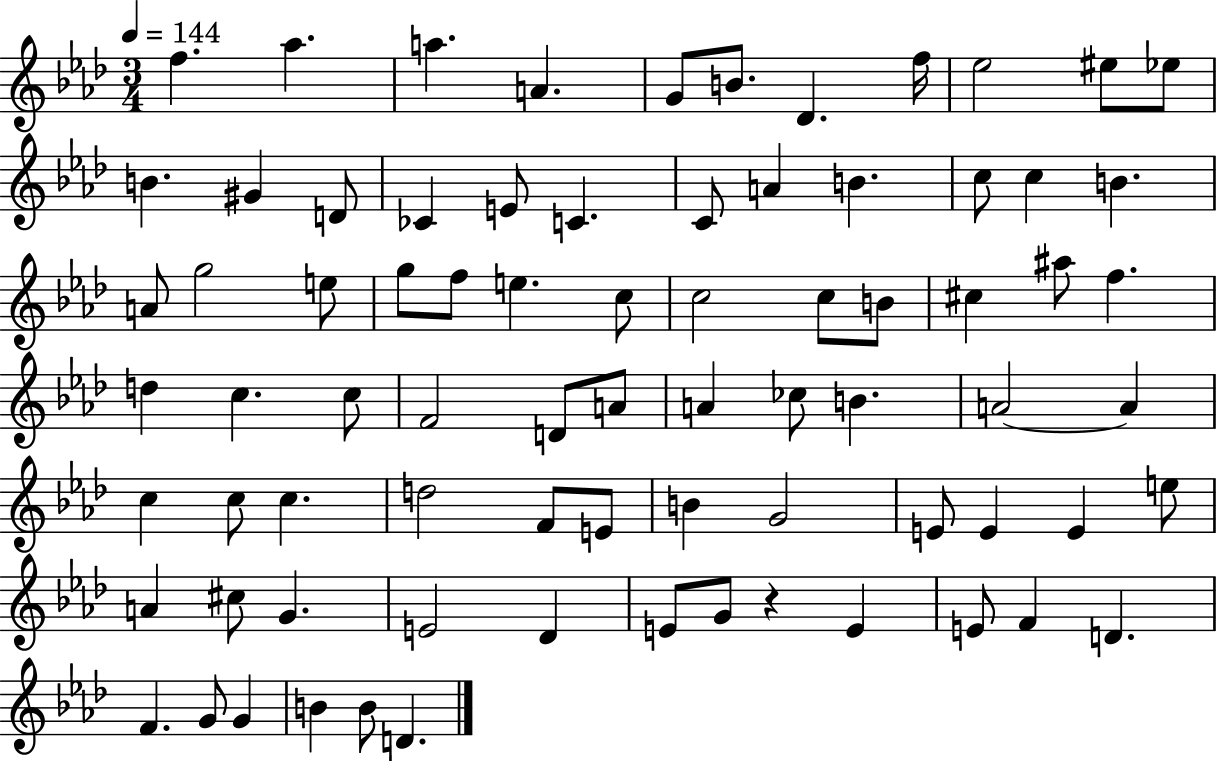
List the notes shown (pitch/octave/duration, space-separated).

F5/q. Ab5/q. A5/q. A4/q. G4/e B4/e. Db4/q. F5/s Eb5/h E#5/e Eb5/e B4/q. G#4/q D4/e Cb4/q E4/e C4/q. C4/e A4/q B4/q. C5/e C5/q B4/q. A4/e G5/h E5/e G5/e F5/e E5/q. C5/e C5/h C5/e B4/e C#5/q A#5/e F5/q. D5/q C5/q. C5/e F4/h D4/e A4/e A4/q Cb5/e B4/q. A4/h A4/q C5/q C5/e C5/q. D5/h F4/e E4/e B4/q G4/h E4/e E4/q E4/q E5/e A4/q C#5/e G4/q. E4/h Db4/q E4/e G4/e R/q E4/q E4/e F4/q D4/q. F4/q. G4/e G4/q B4/q B4/e D4/q.